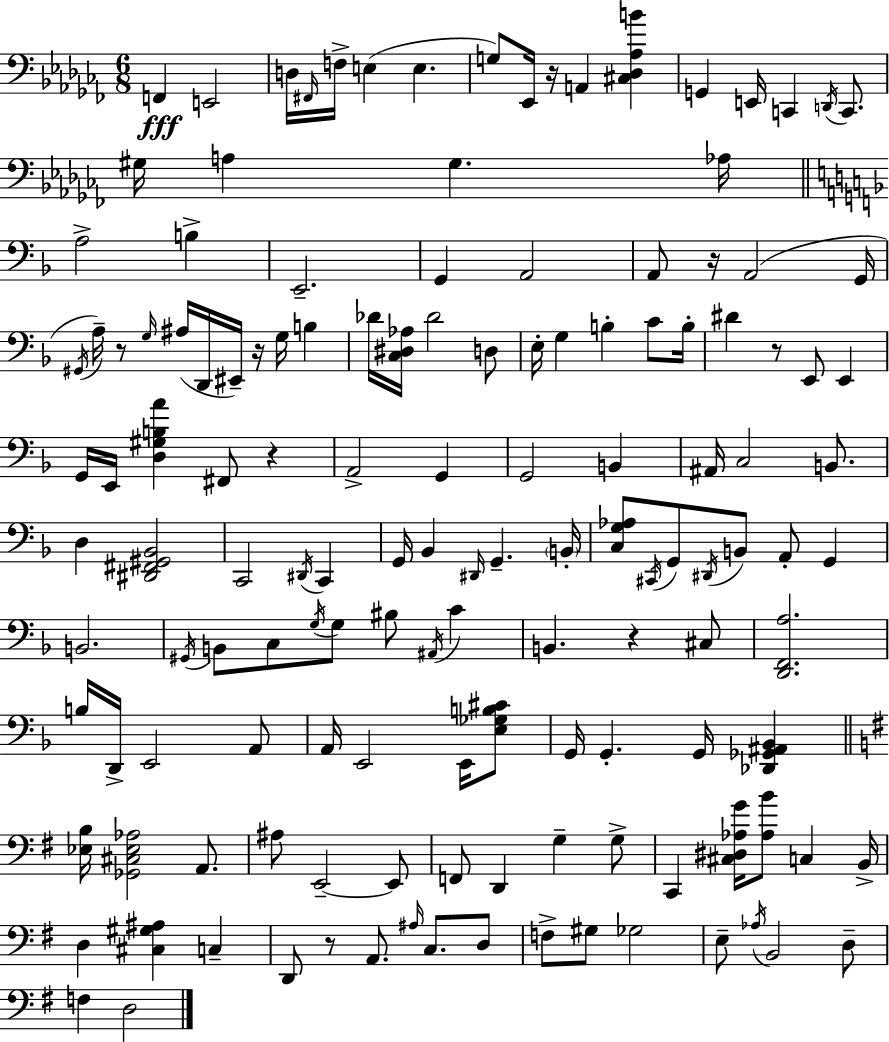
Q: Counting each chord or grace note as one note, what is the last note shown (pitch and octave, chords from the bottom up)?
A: D3